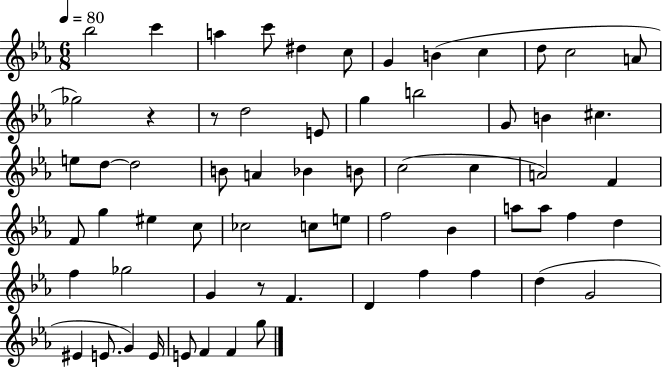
Bb5/h C6/q A5/q C6/e D#5/q C5/e G4/q B4/q C5/q D5/e C5/h A4/e Gb5/h R/q R/e D5/h E4/e G5/q B5/h G4/e B4/q C#5/q. E5/e D5/e D5/h B4/e A4/q Bb4/q B4/e C5/h C5/q A4/h F4/q F4/e G5/q E#5/q C5/e Cb5/h C5/e E5/e F5/h Bb4/q A5/e A5/e F5/q D5/q F5/q Gb5/h G4/q R/e F4/q. D4/q F5/q F5/q D5/q G4/h E#4/q E4/e. G4/q E4/s E4/e F4/q F4/q G5/e